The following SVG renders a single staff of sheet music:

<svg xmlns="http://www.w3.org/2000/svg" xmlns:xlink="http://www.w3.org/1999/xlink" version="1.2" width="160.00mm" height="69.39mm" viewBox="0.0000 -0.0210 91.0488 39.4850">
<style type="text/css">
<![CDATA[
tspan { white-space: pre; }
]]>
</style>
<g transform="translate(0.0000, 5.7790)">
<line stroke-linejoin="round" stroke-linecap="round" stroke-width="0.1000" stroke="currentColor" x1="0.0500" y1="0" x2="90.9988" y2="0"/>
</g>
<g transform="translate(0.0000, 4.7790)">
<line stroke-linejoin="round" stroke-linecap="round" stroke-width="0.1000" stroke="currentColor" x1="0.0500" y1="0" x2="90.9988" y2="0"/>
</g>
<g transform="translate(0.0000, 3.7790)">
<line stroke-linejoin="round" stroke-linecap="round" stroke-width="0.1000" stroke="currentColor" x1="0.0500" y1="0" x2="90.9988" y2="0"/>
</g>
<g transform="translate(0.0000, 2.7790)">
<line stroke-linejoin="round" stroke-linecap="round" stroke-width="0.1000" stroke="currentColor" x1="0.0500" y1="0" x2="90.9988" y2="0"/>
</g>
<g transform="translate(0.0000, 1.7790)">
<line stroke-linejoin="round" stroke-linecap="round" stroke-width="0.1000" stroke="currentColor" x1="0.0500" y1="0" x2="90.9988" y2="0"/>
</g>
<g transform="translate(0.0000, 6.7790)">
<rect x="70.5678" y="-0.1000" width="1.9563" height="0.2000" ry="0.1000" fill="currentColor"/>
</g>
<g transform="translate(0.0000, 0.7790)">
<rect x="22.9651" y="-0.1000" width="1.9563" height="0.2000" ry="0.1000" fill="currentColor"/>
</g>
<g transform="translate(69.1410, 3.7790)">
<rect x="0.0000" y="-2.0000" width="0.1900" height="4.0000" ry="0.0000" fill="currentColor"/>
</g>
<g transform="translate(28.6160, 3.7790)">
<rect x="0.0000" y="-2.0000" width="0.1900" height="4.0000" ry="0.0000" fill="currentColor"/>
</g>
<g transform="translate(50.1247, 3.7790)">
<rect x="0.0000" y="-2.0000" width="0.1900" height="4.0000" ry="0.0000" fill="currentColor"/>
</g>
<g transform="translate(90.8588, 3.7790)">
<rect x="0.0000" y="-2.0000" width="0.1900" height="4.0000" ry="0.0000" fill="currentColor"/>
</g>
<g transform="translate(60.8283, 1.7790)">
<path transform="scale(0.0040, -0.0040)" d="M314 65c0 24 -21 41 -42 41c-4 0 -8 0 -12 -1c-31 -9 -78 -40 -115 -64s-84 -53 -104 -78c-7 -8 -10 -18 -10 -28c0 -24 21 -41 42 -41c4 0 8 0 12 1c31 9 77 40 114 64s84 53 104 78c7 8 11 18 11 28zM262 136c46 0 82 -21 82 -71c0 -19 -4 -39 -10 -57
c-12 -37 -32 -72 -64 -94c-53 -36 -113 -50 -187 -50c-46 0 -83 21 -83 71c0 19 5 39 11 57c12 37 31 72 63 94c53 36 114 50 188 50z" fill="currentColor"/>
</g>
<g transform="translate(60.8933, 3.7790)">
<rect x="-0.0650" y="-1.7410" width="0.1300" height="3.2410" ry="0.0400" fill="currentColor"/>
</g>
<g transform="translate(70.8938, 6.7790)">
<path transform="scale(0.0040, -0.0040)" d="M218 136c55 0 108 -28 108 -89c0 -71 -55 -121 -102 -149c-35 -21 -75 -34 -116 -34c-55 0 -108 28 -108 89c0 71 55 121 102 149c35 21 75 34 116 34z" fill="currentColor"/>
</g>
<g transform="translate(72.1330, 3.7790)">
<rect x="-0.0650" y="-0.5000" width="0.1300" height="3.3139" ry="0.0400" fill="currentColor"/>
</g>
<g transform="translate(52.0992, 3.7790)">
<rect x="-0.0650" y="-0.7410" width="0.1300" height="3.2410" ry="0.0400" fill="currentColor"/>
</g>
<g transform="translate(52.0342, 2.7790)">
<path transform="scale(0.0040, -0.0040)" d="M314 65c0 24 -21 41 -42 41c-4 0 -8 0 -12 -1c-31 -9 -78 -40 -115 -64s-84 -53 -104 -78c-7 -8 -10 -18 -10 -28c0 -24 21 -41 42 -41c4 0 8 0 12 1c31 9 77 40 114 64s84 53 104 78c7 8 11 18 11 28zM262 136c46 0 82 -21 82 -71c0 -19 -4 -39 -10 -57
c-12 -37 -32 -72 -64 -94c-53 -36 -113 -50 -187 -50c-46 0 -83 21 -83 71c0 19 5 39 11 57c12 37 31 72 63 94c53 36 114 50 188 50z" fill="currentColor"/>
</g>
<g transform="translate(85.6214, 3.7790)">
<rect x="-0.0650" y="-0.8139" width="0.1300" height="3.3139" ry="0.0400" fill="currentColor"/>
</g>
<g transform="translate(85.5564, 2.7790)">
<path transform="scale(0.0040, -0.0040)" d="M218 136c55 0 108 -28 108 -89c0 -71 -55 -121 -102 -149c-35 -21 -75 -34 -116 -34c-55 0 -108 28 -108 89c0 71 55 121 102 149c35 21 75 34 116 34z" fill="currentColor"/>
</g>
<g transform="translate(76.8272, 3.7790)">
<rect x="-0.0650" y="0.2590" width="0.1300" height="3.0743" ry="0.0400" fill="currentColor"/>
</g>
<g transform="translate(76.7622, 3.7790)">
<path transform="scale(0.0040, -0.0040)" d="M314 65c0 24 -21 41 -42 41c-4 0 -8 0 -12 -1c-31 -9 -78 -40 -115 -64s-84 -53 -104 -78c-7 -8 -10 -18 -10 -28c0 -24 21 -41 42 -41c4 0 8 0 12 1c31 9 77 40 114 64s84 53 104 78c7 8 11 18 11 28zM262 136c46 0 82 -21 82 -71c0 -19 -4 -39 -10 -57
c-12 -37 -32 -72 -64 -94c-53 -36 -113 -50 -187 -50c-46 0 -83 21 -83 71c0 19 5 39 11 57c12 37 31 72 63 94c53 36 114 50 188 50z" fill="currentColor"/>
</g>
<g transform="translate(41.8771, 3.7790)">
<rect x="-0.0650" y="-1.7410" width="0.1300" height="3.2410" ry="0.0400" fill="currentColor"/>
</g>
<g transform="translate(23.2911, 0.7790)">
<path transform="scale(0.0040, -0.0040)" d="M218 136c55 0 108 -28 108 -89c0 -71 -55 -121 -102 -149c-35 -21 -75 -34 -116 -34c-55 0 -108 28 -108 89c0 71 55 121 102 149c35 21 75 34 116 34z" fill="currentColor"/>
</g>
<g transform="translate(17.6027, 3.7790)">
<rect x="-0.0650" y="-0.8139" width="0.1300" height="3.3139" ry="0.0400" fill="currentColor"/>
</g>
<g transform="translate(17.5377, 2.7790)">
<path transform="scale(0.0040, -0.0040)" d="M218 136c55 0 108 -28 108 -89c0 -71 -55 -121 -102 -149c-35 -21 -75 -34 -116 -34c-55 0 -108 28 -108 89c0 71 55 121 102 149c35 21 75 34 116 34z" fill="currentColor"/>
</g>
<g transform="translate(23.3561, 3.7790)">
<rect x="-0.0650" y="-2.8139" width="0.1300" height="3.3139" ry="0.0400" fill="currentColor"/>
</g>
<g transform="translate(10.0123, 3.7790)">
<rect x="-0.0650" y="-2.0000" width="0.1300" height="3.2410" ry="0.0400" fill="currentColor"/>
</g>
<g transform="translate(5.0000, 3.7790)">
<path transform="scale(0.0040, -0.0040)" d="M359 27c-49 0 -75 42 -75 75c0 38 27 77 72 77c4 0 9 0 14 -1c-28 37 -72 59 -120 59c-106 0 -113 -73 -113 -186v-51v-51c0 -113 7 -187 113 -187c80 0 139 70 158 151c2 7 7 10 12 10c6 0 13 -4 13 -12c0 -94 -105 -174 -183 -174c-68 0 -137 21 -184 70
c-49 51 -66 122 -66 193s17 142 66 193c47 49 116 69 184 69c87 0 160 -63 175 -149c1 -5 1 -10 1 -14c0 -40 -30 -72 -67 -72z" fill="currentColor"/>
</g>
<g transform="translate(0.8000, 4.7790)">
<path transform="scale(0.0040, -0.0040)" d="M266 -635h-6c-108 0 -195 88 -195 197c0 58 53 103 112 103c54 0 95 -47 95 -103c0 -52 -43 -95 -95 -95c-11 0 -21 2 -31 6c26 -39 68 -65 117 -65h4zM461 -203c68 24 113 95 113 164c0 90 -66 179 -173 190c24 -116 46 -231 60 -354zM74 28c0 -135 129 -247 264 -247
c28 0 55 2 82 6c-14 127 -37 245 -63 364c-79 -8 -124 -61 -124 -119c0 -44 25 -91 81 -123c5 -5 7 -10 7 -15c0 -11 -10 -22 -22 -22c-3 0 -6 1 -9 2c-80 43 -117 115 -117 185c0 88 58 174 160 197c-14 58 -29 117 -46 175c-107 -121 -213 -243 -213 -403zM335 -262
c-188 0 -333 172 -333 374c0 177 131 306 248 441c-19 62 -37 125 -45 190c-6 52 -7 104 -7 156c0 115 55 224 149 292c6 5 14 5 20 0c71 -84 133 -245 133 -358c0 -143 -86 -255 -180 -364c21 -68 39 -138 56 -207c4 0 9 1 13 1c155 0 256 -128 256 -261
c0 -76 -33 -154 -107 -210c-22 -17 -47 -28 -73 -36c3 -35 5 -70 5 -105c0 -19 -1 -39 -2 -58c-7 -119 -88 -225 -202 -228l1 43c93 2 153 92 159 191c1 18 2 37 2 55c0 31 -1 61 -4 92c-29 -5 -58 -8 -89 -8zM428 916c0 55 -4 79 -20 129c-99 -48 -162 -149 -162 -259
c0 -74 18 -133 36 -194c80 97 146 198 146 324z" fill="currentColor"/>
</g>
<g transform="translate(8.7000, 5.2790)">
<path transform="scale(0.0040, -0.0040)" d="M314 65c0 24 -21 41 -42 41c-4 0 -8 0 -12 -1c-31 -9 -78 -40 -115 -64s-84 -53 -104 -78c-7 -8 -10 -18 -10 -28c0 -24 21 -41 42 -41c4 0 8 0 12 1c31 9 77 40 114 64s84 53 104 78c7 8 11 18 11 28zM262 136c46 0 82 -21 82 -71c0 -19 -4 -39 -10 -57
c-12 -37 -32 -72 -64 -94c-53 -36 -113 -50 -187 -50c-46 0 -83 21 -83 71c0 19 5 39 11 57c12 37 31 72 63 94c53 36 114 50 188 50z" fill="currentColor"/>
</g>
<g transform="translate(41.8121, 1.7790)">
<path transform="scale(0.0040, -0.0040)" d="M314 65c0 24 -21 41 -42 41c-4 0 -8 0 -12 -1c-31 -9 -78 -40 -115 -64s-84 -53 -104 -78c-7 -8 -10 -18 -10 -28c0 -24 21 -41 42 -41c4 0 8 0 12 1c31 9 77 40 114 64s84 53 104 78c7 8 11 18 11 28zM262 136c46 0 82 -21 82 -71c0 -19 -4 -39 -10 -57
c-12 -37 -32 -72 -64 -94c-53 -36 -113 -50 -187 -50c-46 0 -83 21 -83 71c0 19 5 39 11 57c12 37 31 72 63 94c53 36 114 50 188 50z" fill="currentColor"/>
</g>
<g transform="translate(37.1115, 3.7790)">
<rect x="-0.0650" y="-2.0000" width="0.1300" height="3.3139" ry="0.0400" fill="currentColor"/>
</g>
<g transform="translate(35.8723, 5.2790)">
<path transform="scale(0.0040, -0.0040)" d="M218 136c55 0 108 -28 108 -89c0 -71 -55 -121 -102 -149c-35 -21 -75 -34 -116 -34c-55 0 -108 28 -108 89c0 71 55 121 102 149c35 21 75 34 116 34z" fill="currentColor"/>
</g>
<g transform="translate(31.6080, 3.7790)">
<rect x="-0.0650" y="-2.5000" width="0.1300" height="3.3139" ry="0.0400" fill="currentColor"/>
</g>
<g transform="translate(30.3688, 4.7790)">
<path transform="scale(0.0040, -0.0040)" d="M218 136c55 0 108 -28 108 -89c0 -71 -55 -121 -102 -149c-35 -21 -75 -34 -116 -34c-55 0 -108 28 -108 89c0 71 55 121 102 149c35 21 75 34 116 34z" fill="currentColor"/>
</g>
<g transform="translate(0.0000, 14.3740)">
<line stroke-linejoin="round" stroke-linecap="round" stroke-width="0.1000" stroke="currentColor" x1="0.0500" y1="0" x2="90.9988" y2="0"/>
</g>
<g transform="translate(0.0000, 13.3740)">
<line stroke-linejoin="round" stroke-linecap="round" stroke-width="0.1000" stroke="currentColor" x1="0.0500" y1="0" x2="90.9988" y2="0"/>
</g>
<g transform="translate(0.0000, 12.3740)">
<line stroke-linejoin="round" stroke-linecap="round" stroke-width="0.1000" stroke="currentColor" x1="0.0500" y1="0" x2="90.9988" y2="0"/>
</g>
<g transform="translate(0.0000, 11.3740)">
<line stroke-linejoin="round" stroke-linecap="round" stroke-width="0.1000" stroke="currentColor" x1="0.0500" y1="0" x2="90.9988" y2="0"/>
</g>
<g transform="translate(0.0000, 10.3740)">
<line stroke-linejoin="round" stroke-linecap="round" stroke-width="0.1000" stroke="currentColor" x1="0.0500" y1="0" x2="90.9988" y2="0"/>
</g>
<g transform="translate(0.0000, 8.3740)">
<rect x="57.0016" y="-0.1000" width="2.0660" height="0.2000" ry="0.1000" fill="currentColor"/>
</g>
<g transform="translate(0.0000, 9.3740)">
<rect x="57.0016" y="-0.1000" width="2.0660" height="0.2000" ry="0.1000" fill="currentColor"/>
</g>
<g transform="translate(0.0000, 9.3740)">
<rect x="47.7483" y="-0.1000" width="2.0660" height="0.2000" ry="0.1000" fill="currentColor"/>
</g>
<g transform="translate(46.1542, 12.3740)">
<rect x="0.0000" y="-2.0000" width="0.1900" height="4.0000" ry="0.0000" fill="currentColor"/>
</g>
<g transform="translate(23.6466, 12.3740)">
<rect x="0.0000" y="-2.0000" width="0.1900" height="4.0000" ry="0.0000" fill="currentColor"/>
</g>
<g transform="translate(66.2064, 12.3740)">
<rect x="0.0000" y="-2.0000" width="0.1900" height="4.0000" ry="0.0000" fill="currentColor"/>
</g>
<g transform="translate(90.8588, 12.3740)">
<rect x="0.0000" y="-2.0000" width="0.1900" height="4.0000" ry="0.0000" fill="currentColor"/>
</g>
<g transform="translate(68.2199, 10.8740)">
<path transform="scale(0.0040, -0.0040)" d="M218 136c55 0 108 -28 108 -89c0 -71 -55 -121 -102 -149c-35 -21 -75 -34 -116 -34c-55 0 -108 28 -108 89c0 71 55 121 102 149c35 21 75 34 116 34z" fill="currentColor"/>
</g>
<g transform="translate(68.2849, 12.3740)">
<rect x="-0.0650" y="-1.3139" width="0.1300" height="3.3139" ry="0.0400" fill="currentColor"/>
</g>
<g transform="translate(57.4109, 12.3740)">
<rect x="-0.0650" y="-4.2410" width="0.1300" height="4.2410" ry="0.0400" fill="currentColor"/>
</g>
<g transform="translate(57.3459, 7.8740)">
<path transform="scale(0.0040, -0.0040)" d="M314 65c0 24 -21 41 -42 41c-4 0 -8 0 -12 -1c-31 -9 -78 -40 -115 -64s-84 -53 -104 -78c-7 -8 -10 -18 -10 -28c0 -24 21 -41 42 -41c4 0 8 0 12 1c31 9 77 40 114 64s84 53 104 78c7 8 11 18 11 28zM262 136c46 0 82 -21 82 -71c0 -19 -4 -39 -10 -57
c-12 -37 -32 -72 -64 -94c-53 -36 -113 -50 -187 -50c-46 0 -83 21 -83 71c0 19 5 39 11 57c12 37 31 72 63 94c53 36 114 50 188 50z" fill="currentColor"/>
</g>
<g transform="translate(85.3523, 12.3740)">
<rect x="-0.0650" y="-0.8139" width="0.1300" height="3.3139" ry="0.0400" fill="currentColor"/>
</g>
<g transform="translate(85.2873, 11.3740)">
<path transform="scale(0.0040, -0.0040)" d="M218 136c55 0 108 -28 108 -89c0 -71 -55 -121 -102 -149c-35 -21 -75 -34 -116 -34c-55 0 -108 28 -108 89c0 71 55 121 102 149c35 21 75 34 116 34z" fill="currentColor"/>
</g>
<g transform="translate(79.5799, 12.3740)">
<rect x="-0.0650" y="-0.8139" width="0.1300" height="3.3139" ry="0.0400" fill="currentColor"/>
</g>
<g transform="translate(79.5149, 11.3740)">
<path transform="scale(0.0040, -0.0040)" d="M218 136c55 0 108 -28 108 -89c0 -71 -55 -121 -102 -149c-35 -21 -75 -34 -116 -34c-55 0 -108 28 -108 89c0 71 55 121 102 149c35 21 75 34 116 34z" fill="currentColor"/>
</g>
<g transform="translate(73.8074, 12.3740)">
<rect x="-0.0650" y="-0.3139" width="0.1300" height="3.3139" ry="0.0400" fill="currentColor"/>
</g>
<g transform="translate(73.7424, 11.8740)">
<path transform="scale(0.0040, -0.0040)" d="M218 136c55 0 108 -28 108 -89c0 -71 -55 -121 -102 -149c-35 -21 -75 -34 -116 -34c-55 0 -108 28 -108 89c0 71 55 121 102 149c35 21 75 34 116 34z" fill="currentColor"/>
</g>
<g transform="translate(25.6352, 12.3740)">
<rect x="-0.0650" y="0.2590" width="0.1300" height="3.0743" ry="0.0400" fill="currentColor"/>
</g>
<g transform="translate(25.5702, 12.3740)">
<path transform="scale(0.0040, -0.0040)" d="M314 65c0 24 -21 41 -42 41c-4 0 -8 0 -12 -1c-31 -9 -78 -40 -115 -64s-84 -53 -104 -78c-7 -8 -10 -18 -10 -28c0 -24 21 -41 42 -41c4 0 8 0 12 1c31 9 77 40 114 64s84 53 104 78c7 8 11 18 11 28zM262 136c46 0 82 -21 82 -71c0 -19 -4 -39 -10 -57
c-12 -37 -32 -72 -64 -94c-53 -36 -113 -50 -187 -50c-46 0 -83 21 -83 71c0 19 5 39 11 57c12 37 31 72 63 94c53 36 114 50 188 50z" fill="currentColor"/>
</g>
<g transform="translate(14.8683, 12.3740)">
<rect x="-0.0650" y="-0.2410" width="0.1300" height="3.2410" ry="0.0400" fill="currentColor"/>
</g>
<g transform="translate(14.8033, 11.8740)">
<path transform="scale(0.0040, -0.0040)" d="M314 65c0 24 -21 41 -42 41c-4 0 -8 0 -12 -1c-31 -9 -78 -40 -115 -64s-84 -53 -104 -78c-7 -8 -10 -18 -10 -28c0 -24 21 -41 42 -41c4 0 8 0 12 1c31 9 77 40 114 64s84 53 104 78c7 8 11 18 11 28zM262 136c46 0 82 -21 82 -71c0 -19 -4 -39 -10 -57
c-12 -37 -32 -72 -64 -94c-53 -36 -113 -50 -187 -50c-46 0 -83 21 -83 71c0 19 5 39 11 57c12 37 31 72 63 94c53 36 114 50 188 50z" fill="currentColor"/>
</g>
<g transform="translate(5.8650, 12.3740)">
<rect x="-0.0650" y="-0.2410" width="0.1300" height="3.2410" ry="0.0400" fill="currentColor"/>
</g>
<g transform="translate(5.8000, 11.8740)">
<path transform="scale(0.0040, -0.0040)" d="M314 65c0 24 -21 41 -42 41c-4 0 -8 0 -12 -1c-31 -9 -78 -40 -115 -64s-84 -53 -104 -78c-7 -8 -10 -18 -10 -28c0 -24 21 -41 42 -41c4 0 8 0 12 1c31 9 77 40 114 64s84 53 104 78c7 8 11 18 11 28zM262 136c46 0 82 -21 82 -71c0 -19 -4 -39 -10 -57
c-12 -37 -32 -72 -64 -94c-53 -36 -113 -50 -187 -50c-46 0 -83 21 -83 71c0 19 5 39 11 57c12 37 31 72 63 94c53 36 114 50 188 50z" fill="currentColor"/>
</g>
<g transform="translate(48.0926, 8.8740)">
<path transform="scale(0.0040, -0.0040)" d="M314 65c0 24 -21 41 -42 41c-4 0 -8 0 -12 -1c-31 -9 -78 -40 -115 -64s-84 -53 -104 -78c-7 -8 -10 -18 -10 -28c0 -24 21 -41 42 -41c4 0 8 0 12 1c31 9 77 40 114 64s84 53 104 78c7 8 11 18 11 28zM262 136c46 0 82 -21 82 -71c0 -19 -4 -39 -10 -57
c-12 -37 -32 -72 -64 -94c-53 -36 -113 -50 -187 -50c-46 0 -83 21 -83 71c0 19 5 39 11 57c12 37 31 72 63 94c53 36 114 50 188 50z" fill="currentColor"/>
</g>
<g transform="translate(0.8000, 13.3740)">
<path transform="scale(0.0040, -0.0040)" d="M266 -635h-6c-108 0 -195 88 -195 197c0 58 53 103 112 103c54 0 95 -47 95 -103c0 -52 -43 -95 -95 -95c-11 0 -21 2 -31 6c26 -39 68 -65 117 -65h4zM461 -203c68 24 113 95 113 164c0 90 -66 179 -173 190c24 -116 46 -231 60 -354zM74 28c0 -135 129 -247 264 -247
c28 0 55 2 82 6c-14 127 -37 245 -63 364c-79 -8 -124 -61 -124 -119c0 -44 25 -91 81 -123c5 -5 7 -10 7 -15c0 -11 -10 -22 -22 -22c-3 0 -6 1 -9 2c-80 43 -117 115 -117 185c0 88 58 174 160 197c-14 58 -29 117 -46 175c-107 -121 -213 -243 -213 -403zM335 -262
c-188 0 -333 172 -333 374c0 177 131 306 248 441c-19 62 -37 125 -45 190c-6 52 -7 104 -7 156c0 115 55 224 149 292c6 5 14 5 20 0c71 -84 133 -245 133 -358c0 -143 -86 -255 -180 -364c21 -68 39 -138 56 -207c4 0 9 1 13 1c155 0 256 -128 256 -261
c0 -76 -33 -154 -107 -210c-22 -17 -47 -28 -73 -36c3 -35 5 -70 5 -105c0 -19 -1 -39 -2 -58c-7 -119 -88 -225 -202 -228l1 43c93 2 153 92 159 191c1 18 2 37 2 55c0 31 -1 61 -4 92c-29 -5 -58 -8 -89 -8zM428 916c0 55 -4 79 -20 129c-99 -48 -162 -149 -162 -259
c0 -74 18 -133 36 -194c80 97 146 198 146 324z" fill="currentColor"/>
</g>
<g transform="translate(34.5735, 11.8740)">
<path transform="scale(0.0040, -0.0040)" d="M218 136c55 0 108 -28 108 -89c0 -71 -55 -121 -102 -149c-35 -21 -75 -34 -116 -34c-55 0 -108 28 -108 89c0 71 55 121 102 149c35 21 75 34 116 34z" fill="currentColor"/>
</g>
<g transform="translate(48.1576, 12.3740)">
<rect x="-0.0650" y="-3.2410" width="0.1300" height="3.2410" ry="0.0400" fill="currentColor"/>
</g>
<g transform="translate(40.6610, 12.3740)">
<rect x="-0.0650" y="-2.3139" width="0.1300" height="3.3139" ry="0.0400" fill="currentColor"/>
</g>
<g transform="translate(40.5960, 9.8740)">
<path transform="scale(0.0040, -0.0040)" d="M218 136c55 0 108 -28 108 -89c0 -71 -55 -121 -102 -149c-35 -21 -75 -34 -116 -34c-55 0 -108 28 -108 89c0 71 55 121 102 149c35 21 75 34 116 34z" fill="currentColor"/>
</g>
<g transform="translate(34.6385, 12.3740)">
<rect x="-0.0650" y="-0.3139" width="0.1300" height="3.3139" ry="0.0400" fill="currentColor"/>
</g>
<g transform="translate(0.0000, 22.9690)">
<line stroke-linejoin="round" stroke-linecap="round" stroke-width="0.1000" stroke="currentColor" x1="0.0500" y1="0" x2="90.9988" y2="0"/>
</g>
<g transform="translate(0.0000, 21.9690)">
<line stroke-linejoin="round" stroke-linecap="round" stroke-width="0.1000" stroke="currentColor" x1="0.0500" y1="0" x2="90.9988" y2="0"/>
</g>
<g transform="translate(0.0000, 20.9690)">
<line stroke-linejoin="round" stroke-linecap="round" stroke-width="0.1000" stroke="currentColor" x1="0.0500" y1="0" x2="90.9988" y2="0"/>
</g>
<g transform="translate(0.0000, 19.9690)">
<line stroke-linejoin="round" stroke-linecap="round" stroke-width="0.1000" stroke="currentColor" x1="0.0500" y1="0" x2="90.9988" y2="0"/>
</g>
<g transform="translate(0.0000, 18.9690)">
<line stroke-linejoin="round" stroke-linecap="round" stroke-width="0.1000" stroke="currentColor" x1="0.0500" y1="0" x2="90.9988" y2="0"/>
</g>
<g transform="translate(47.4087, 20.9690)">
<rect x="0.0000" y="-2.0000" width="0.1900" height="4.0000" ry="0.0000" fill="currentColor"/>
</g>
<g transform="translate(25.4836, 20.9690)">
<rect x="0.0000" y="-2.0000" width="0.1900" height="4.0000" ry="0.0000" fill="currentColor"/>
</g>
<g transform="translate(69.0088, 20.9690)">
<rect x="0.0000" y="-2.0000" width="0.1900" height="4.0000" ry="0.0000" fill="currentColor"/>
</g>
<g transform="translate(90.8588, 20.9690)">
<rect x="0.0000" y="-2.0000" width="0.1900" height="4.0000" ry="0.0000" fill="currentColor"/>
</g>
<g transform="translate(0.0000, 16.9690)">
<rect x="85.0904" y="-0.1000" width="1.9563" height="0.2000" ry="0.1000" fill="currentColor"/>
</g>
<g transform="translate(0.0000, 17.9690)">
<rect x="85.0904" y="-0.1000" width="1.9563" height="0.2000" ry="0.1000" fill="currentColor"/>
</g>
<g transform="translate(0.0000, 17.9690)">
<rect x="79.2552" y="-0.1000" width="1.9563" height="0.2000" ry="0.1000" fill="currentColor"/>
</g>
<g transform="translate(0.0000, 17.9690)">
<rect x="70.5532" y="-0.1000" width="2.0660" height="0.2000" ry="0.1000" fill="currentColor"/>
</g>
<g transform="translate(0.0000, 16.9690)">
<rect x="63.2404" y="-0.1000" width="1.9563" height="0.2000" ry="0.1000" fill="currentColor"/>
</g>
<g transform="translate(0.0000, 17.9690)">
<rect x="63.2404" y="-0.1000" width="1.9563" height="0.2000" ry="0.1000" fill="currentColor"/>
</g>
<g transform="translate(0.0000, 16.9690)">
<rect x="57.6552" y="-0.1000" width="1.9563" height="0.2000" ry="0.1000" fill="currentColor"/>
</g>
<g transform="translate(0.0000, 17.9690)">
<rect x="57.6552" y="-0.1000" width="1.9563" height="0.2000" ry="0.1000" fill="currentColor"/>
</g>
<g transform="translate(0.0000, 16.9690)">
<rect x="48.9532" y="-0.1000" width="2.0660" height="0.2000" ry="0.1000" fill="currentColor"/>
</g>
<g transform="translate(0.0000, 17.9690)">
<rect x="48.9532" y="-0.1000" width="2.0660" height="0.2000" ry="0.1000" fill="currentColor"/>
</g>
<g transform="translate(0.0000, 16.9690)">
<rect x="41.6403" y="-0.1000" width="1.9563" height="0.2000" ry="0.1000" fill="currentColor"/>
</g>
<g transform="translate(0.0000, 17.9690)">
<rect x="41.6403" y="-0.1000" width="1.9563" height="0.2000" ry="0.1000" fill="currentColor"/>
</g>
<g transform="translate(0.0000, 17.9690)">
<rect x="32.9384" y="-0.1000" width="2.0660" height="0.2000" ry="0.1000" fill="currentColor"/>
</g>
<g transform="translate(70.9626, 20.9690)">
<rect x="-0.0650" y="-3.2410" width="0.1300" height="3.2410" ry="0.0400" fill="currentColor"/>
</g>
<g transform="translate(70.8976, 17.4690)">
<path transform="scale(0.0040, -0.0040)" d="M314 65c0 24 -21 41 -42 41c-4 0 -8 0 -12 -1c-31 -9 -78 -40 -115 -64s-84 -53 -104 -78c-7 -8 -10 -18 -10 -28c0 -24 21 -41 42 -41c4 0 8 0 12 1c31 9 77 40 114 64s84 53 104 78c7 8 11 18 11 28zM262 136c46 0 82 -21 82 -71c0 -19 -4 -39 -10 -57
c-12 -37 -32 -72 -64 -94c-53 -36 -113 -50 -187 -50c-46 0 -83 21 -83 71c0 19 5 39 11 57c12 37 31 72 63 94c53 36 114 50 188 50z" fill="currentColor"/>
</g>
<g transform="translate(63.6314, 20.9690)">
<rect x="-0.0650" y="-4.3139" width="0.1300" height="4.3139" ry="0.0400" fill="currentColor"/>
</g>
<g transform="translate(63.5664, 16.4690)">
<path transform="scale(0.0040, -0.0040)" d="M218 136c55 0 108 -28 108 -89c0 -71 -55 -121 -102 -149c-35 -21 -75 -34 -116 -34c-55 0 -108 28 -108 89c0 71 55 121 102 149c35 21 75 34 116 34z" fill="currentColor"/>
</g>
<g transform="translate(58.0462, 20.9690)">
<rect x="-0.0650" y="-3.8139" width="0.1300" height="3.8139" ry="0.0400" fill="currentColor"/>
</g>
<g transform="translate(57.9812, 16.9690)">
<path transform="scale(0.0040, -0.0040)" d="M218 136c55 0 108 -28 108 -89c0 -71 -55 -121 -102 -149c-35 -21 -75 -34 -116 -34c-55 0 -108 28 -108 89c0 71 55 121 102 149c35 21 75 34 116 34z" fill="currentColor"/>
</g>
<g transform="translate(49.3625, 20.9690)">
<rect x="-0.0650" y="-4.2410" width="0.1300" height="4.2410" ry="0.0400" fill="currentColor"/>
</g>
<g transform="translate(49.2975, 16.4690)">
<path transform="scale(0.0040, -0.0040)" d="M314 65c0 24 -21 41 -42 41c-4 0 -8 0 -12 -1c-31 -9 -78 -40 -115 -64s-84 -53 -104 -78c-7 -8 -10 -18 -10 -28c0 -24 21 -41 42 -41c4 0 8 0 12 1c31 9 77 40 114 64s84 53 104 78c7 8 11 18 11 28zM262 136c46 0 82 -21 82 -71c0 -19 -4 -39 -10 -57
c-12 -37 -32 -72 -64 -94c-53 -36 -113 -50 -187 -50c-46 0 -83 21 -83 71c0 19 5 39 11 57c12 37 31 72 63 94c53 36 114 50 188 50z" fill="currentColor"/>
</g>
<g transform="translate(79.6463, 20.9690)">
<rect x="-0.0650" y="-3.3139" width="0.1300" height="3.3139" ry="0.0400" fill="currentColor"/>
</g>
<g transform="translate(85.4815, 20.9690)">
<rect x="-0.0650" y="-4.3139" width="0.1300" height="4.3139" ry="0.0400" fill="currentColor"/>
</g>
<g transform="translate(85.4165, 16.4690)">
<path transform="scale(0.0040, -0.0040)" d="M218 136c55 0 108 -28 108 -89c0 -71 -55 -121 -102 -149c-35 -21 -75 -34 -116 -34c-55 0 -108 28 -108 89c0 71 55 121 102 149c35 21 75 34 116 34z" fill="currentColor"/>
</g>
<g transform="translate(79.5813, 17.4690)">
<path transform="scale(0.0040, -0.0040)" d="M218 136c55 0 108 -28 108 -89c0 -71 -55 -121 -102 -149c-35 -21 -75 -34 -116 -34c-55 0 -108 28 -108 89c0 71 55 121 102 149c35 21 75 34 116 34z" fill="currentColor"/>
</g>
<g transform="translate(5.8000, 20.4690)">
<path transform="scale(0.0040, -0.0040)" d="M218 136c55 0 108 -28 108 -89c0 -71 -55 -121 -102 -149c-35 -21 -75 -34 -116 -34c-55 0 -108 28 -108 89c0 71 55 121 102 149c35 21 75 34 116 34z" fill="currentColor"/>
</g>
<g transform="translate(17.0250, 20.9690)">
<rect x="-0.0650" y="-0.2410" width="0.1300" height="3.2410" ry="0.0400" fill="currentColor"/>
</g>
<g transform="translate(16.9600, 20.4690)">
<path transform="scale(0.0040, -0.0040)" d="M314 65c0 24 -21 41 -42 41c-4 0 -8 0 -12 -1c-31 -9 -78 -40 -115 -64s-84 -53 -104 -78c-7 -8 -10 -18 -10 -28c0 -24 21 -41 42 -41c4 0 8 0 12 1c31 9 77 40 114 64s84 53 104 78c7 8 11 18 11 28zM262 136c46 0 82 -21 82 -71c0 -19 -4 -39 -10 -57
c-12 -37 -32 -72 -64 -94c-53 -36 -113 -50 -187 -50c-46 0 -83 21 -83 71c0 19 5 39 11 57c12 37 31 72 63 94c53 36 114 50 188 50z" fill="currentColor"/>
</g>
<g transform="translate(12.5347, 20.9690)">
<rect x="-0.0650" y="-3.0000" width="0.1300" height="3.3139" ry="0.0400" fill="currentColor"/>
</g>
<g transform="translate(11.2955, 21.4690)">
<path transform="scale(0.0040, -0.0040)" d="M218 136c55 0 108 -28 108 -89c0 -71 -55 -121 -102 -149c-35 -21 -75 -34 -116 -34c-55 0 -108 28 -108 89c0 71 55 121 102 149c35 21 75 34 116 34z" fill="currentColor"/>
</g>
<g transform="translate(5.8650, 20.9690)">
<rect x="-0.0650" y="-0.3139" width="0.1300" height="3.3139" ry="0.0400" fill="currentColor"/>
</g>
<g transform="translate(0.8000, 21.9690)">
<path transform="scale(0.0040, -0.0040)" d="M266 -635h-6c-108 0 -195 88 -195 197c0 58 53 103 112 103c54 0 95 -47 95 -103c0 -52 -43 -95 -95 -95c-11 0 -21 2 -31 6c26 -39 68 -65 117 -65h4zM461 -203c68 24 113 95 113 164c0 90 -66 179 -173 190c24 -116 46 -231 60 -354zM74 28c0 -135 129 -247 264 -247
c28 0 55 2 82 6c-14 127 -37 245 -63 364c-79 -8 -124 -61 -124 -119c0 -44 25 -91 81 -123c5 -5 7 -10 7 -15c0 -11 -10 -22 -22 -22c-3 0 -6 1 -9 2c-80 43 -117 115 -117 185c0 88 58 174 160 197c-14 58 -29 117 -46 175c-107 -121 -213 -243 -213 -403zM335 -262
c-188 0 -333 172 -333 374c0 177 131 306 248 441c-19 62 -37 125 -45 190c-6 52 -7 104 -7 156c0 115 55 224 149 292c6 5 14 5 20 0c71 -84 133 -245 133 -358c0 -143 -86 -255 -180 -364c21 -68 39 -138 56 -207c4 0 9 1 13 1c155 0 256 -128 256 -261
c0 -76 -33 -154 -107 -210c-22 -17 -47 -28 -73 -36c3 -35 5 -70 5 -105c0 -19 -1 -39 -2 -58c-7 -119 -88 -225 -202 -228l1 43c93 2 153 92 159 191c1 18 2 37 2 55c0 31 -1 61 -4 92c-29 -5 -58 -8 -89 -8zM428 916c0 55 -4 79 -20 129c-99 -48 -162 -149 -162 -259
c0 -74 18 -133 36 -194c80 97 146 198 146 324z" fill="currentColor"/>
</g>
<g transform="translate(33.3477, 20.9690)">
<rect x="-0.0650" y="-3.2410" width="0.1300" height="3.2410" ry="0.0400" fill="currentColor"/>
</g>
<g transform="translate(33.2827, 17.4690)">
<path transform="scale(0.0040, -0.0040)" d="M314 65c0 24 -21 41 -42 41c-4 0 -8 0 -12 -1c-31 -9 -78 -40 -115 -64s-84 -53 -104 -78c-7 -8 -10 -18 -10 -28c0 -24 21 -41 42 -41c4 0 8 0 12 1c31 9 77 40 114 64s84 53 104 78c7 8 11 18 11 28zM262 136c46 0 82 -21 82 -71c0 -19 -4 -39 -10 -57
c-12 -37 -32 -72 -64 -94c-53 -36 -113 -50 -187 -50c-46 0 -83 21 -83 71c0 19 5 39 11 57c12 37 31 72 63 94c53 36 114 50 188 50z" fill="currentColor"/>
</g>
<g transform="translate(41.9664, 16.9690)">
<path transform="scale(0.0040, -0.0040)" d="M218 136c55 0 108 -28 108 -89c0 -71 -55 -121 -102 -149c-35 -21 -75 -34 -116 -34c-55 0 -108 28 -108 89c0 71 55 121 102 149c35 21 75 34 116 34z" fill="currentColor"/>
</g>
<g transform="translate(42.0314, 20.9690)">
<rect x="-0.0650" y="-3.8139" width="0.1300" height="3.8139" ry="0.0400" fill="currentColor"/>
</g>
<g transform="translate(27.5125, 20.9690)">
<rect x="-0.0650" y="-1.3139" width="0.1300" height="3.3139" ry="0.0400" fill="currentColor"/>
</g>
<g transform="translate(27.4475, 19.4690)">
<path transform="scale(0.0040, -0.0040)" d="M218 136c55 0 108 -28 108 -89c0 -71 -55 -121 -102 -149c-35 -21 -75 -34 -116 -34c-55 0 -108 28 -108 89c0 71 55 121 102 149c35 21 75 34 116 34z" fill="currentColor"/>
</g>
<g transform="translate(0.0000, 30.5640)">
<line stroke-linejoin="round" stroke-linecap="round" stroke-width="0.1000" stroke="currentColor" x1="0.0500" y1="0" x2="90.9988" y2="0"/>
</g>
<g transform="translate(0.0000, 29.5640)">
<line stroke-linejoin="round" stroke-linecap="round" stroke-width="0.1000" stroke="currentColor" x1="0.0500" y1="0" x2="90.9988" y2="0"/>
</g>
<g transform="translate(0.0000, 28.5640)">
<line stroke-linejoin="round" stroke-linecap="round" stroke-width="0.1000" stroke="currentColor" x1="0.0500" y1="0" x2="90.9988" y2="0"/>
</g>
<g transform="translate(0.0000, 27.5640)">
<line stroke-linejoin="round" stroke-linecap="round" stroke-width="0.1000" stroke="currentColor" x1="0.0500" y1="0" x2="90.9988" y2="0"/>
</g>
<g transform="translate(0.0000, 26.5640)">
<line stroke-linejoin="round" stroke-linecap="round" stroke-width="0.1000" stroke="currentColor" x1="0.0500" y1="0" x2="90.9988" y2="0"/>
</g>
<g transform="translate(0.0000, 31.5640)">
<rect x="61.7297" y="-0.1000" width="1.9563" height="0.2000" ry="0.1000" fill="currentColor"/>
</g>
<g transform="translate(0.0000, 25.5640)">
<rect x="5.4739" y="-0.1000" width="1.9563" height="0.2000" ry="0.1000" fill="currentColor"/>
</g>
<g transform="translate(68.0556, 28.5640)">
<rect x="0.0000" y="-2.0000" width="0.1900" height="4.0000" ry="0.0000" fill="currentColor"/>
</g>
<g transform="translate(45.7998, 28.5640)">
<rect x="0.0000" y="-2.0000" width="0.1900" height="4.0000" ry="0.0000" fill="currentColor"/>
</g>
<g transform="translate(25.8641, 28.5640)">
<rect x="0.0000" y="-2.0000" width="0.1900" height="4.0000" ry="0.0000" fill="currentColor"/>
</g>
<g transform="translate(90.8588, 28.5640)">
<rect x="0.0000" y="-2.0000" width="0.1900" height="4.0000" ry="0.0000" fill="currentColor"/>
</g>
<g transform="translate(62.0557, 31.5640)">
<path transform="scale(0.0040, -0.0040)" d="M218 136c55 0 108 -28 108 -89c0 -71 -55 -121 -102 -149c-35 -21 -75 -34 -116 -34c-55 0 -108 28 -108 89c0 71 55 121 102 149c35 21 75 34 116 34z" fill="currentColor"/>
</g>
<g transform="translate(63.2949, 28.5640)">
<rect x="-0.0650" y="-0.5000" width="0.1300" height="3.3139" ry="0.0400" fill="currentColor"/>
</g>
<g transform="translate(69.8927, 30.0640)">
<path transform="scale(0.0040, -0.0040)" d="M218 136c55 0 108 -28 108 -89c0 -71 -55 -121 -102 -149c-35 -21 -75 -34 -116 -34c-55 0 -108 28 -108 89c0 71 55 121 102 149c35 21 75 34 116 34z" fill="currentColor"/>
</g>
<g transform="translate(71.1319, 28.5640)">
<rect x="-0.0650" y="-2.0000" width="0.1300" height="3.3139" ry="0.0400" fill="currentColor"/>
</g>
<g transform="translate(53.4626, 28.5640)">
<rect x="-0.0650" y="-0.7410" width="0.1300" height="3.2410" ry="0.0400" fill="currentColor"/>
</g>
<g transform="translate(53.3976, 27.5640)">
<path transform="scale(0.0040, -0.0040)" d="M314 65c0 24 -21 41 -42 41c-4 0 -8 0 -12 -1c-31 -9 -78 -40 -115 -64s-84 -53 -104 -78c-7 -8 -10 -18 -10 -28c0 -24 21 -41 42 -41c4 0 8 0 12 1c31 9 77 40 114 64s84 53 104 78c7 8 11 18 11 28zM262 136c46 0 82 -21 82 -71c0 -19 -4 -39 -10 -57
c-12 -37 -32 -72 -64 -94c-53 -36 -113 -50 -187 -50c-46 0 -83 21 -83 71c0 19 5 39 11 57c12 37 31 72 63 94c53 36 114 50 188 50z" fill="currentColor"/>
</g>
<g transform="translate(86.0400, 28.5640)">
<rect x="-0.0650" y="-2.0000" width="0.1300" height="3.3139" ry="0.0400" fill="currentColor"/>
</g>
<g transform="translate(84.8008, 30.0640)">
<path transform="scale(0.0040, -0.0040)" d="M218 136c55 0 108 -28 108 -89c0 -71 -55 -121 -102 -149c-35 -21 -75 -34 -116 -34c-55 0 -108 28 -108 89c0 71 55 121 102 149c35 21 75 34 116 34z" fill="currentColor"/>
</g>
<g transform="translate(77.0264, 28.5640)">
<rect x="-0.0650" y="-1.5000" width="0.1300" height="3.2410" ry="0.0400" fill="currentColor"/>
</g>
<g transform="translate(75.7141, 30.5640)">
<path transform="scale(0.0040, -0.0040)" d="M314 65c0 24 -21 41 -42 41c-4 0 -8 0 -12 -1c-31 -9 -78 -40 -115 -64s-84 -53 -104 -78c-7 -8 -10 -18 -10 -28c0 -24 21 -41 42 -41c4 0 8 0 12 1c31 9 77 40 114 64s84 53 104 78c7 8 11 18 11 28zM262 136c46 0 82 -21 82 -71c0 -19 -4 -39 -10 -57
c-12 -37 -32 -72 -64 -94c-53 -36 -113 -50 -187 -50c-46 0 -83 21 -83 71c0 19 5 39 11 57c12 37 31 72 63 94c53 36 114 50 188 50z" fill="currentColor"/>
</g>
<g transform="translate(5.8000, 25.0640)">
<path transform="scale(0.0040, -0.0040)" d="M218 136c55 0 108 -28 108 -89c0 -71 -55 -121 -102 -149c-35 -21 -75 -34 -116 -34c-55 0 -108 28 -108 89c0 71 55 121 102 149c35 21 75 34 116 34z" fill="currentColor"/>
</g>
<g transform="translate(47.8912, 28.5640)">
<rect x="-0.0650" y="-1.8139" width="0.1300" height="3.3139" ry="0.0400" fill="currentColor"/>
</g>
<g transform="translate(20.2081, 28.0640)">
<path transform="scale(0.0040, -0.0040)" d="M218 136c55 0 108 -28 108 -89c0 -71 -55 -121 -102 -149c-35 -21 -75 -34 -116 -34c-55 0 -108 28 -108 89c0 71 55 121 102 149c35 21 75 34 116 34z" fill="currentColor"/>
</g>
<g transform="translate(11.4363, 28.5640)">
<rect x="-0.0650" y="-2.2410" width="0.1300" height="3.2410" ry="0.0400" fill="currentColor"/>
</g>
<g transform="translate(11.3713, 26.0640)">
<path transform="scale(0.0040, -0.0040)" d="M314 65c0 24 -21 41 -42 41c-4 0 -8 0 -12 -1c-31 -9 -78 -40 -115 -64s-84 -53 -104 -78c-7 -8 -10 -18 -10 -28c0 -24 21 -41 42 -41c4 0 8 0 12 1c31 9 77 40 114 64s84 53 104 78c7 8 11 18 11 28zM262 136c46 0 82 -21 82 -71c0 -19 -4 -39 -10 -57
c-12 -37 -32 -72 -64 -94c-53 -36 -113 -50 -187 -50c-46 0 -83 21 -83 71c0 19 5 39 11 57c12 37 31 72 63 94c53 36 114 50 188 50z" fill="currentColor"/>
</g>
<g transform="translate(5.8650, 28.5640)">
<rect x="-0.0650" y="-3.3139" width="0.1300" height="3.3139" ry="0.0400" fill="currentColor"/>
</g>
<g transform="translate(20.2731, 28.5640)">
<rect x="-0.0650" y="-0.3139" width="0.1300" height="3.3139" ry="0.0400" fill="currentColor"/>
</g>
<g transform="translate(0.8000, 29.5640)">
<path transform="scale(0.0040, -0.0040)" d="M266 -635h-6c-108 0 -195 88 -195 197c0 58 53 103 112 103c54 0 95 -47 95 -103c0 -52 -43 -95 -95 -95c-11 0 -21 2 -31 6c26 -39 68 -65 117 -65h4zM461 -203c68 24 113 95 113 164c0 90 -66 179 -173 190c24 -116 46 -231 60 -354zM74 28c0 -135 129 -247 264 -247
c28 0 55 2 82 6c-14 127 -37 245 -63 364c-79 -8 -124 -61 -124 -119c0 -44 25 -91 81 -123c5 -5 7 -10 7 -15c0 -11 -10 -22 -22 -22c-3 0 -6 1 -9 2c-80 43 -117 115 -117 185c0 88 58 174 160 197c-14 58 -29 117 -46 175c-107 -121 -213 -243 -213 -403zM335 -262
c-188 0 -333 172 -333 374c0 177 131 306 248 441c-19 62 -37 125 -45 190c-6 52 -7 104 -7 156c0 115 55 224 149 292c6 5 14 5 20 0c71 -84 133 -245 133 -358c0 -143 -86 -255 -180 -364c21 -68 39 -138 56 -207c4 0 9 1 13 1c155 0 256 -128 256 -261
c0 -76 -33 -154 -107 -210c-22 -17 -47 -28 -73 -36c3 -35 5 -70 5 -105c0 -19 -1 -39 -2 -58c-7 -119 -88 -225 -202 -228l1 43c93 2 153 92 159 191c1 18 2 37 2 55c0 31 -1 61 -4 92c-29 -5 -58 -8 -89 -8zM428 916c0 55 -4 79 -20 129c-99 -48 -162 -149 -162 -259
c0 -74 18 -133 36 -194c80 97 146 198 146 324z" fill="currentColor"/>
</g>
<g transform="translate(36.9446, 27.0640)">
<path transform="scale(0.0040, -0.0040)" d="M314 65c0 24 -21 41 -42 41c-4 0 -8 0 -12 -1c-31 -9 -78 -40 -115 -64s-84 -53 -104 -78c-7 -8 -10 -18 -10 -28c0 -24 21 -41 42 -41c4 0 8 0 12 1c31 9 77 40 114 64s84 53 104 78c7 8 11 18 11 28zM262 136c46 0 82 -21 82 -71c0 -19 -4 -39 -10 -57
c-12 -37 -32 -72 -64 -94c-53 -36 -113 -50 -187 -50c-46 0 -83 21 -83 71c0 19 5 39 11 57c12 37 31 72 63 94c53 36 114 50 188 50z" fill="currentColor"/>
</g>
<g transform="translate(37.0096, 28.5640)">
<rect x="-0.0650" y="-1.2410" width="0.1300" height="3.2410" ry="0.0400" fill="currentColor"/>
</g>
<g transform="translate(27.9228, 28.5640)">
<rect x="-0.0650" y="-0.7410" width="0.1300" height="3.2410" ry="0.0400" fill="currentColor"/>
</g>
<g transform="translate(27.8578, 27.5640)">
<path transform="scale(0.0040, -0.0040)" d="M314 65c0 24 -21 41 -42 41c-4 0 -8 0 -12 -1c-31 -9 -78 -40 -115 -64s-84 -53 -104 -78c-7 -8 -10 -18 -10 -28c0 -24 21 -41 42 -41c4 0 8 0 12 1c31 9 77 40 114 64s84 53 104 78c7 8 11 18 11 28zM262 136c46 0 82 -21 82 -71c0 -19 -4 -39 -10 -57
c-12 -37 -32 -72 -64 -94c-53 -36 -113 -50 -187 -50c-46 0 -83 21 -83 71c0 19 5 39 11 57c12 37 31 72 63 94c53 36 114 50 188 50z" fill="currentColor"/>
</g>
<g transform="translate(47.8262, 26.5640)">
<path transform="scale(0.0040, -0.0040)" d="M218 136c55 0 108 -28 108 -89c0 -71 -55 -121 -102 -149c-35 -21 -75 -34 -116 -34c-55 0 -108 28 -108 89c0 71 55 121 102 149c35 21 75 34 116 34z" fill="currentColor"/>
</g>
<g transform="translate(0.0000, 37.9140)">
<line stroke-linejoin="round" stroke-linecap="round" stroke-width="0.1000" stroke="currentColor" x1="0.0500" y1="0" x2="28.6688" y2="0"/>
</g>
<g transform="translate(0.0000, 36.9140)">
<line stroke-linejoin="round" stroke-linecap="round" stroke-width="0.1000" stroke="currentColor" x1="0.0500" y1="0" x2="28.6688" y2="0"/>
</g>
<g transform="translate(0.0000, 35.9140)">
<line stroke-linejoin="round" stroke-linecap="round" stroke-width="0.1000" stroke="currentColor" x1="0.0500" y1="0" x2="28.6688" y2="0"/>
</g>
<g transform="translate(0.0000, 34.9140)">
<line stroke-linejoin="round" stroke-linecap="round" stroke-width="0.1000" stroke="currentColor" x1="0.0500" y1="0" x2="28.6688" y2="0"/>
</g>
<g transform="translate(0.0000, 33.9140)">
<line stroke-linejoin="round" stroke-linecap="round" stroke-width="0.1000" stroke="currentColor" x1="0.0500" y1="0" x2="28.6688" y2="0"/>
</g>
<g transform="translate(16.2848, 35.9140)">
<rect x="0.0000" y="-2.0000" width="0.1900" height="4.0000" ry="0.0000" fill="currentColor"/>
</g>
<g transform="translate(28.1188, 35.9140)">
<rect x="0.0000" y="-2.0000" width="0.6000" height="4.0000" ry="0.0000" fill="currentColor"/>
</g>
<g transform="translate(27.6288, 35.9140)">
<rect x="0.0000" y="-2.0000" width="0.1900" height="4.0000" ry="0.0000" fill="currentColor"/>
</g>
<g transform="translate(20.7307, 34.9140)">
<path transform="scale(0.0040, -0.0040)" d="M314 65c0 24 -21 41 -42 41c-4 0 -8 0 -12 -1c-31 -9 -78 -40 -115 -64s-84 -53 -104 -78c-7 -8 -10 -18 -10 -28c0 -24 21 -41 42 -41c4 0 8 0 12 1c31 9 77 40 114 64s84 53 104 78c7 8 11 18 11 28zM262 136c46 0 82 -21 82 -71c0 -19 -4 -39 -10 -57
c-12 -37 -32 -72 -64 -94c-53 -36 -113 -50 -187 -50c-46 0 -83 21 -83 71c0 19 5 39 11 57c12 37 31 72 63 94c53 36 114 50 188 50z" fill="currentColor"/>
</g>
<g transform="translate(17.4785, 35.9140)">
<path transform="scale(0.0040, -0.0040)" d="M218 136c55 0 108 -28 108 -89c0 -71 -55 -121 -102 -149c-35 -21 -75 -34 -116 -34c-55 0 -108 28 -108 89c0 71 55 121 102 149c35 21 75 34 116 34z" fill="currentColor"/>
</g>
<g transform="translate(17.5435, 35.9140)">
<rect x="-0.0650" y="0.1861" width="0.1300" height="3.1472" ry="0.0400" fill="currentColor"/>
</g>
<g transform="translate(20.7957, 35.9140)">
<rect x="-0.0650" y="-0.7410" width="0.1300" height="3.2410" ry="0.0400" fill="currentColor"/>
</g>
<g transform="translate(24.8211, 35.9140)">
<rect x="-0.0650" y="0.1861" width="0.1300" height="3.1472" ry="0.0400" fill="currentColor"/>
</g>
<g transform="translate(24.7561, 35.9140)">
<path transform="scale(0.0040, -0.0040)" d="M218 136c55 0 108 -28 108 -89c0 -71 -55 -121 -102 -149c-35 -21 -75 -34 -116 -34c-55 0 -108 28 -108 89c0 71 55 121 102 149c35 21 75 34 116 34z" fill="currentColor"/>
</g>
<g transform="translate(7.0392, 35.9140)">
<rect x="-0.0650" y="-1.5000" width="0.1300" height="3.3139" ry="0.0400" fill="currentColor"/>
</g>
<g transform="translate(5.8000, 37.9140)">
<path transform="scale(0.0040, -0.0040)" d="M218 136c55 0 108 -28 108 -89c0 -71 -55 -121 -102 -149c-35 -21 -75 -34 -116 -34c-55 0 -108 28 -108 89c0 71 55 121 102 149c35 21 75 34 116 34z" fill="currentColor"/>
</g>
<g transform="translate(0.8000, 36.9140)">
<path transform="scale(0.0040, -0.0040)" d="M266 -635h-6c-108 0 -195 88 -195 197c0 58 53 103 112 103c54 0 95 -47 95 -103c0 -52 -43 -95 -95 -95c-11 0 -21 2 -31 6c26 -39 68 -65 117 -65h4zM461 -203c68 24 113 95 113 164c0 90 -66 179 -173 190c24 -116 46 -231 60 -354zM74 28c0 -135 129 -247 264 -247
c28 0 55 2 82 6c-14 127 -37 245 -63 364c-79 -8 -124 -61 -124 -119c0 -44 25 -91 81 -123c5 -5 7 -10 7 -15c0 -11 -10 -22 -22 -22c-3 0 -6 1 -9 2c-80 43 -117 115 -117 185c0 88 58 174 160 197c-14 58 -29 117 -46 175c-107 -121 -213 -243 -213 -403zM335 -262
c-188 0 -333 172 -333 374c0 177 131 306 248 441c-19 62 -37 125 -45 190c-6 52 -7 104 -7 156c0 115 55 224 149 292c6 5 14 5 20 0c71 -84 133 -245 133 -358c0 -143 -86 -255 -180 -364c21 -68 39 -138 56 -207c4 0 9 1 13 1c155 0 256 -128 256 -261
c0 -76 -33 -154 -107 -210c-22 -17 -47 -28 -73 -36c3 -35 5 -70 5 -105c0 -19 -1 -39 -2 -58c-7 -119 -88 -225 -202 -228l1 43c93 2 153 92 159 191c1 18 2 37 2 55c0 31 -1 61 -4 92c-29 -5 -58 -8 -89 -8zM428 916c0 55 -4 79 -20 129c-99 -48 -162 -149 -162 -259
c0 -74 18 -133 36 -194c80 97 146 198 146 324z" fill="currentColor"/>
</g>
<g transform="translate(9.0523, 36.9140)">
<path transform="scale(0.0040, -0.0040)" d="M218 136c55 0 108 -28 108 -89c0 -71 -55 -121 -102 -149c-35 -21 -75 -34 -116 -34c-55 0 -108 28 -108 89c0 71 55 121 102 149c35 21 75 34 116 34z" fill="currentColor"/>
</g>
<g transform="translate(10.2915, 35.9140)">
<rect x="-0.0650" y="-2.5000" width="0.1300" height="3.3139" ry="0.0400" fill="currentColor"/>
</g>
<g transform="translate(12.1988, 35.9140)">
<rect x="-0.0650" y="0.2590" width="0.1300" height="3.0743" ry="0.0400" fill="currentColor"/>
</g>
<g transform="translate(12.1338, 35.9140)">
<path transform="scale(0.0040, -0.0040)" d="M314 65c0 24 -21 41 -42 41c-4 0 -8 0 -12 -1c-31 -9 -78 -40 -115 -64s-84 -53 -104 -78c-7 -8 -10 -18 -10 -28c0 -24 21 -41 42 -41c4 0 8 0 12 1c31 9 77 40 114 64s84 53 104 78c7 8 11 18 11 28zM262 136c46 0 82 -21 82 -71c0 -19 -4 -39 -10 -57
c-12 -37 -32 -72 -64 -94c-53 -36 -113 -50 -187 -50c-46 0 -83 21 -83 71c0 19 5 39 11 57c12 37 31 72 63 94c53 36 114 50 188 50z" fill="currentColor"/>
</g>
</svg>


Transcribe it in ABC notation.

X:1
T:
M:C
L:1/8
K:C
F4 d2 a2 | G2 F2 f4 | d4 f4 | C2 B4 d2 |
c4 c4 | B4 c2 g2 | b4 d'4 | e2 c2 d2 d2 |
c2 A2 c4 | e2 b4 c'2 | d'4 c'2 d'2 | b4 b2 d'2 |
b2 g4 c2 | d4 e4 | f2 d4 C2 | F2 E4 F2 |
E2 G2 B4 | B2 d4 B2 |]